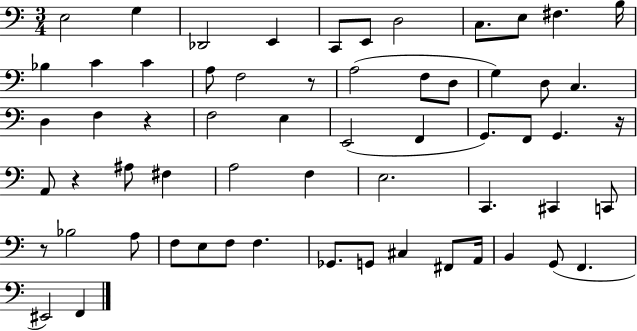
{
  \clef bass
  \numericTimeSignature
  \time 3/4
  \key c \major
  e2 g4 | des,2 e,4 | c,8 e,8 d2 | c8. e8 fis4. b16 | \break bes4 c'4 c'4 | a8 f2 r8 | a2( f8 d8 | g4) d8 c4. | \break d4 f4 r4 | f2 e4 | e,2( f,4 | g,8.) f,8 g,4. r16 | \break a,8 r4 ais8 fis4 | a2 f4 | e2. | c,4. cis,4 c,8 | \break r8 bes2 a8 | f8 e8 f8 f4. | ges,8. g,8 cis4 fis,8 a,16 | b,4 g,8( f,4. | \break eis,2) f,4 | \bar "|."
}